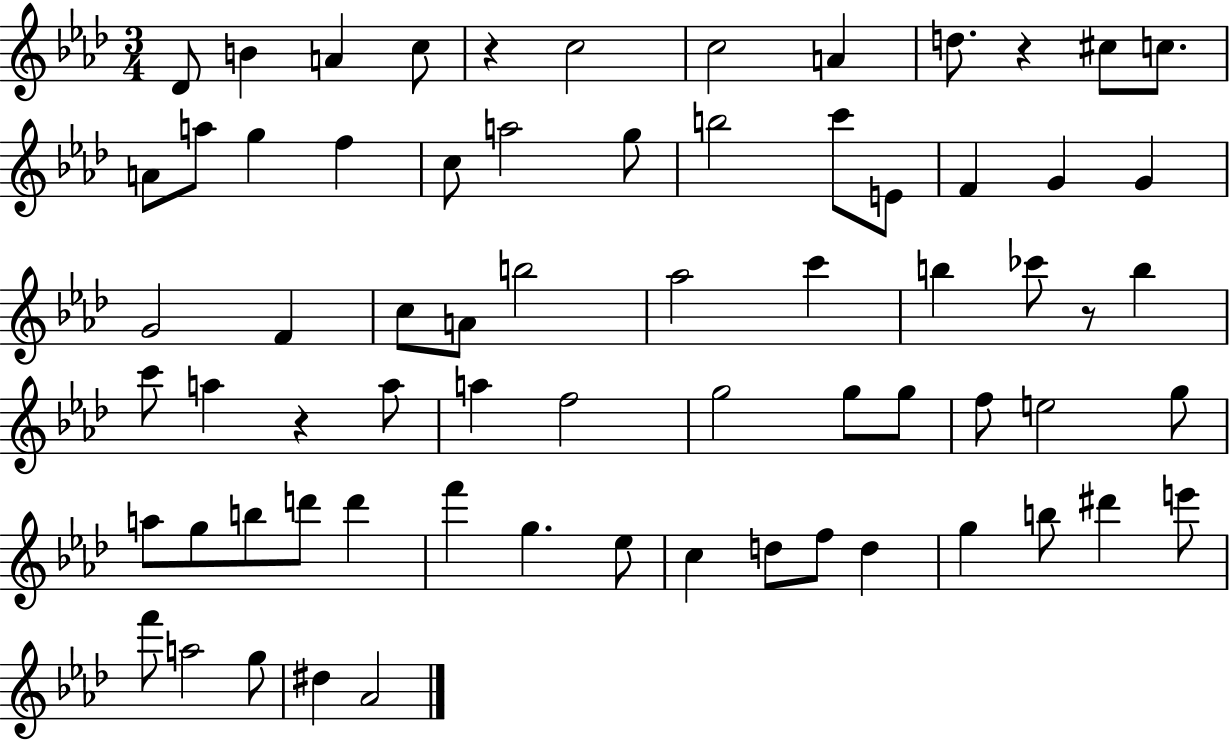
{
  \clef treble
  \numericTimeSignature
  \time 3/4
  \key aes \major
  des'8 b'4 a'4 c''8 | r4 c''2 | c''2 a'4 | d''8. r4 cis''8 c''8. | \break a'8 a''8 g''4 f''4 | c''8 a''2 g''8 | b''2 c'''8 e'8 | f'4 g'4 g'4 | \break g'2 f'4 | c''8 a'8 b''2 | aes''2 c'''4 | b''4 ces'''8 r8 b''4 | \break c'''8 a''4 r4 a''8 | a''4 f''2 | g''2 g''8 g''8 | f''8 e''2 g''8 | \break a''8 g''8 b''8 d'''8 d'''4 | f'''4 g''4. ees''8 | c''4 d''8 f''8 d''4 | g''4 b''8 dis'''4 e'''8 | \break f'''8 a''2 g''8 | dis''4 aes'2 | \bar "|."
}